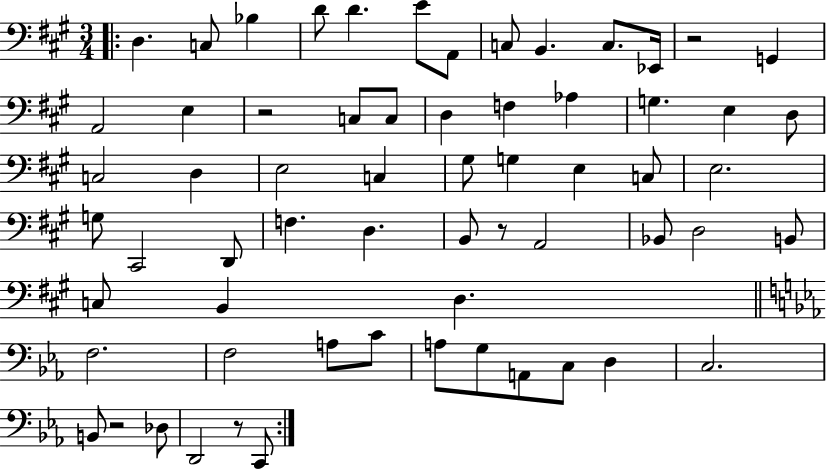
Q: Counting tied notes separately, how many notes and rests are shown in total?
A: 63